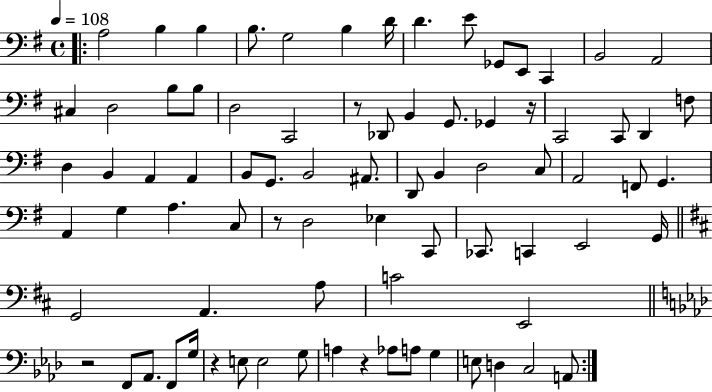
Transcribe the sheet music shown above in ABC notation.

X:1
T:
M:C
L:1/8
Q:1/4=108
K:G clef=bass
|: A,4 B,2 B,2 | B,3/2 G,4 B,2 D/2 | D3 E _G,, E,, C,,2 | B,,4 A,,4 |
^C,2 D,4 B, B, | D,4 C,,4 | z _D,, B,,2 G,,3/2 _G,,2 z/2 | C,,4 C,, D,,2 =F, |
D,2 B,,2 A,,2 A,,2 | B,, G,,3/2 B,,4 ^A,,3/2 | D,, B,,2 D,4 C, | A,,4 =F,, G,,3 |
A,,2 G,2 A,3 C, | z D,4 _E,2 C,, | _C,,3/2 =C,,2 E,,4 G,,/2 ||
K:Bm clef=bass
G,,4 A,,3 A, | =C4 E,,4 ||
K:Ab clef=bass
z4 F,, A,,3/2 F,, G,/2 | z2 =E, =E,4 G, | =A,2 z2 _A, =A, G,2 | =E, =D,2 C,4 =A,, :|